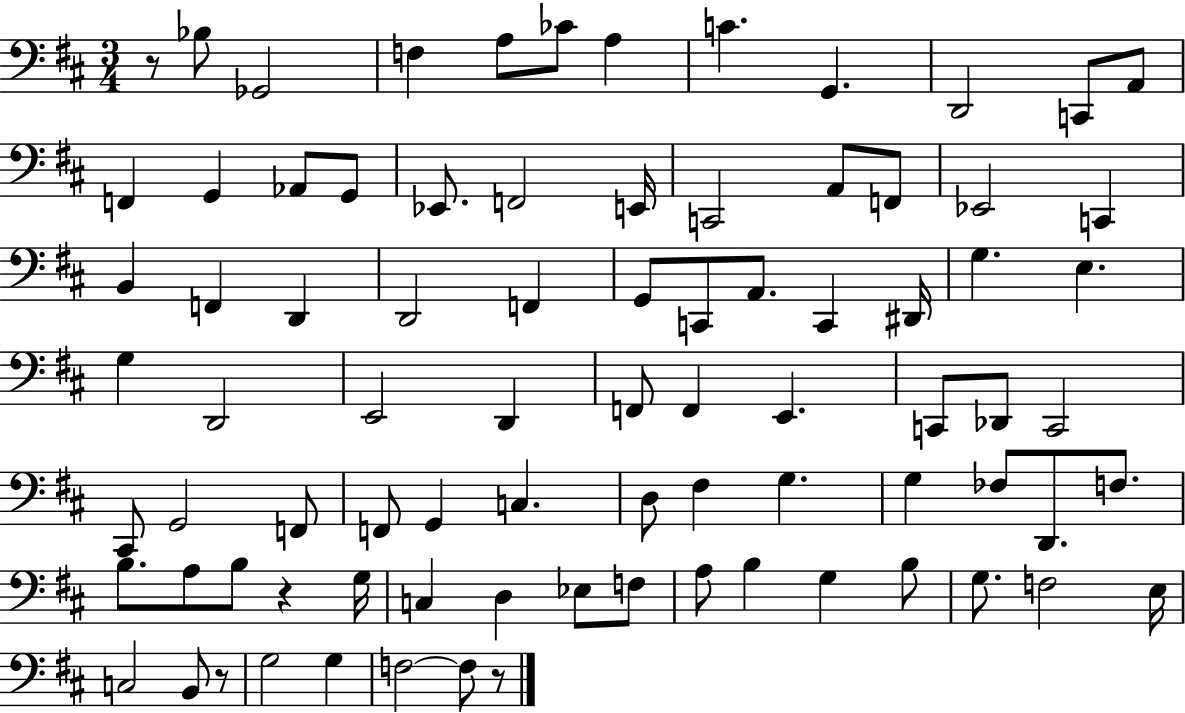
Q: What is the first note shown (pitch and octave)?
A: Bb3